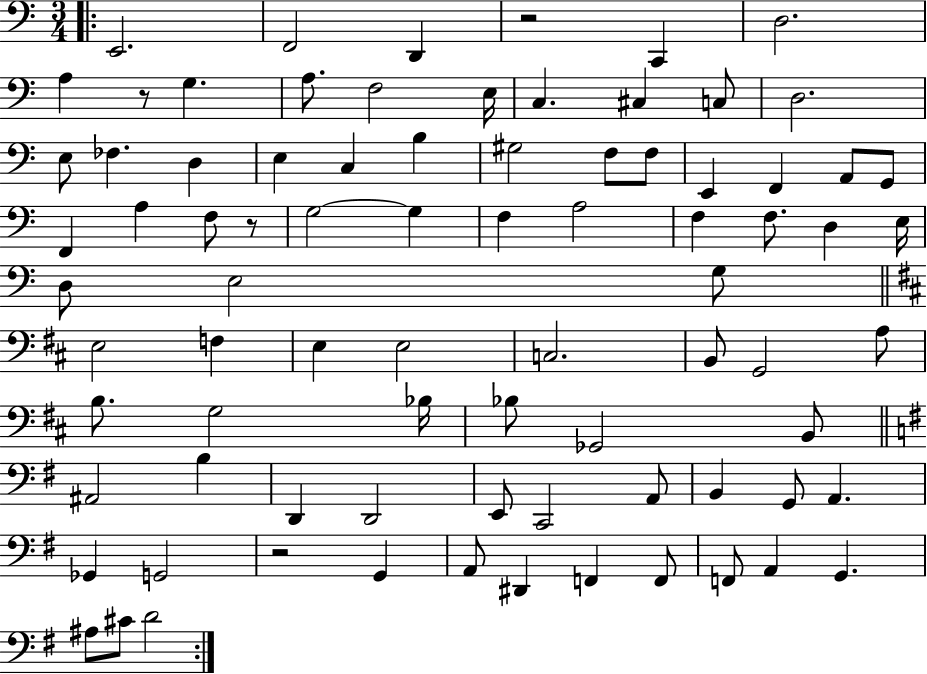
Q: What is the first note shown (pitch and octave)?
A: E2